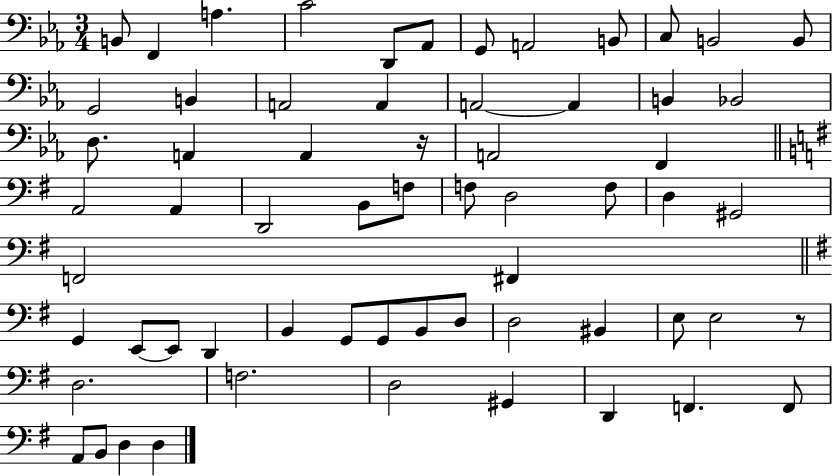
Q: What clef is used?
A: bass